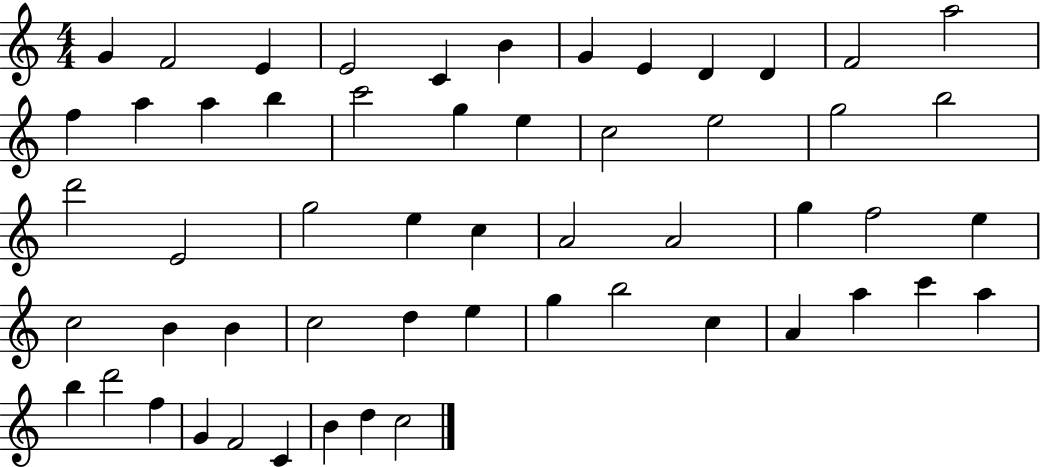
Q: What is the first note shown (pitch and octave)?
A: G4